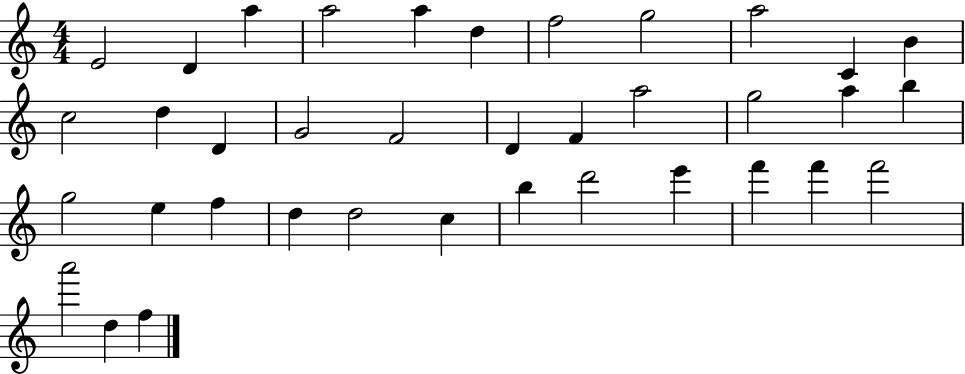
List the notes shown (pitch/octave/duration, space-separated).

E4/h D4/q A5/q A5/h A5/q D5/q F5/h G5/h A5/h C4/q B4/q C5/h D5/q D4/q G4/h F4/h D4/q F4/q A5/h G5/h A5/q B5/q G5/h E5/q F5/q D5/q D5/h C5/q B5/q D6/h E6/q F6/q F6/q F6/h A6/h D5/q F5/q